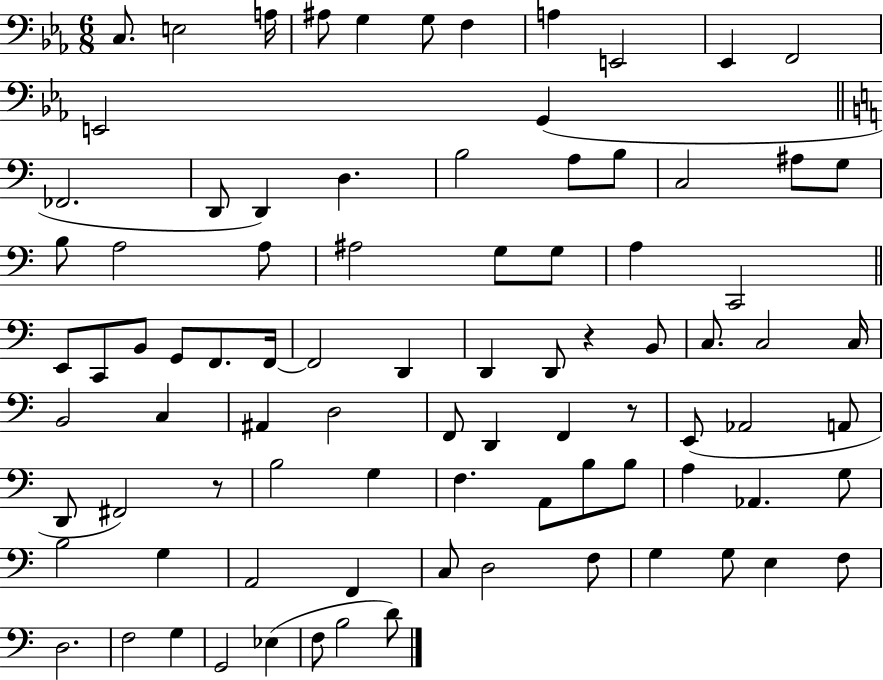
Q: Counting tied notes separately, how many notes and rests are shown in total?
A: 88